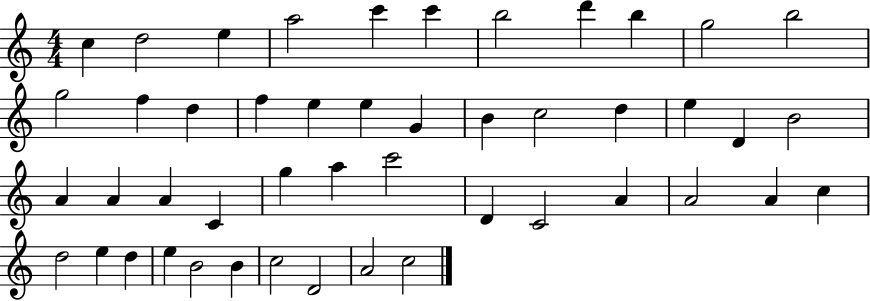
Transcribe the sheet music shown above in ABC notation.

X:1
T:
M:4/4
L:1/8
K:C
c2 d4 e2 | a4 c'2 c'2 | b4 d'2 b2 | g4 b4 |
g4 f2 d2 | f2 e2 e2 G2 | B2 c4 d2 | e2 D2 B4 |
A2 A2 A2 C2 | g2 a2 c'4 | D2 C4 A2 | A4 A2 c2 |
d4 e2 d2 | e2 B4 B2 | c4 D4 | A4 c4 |]